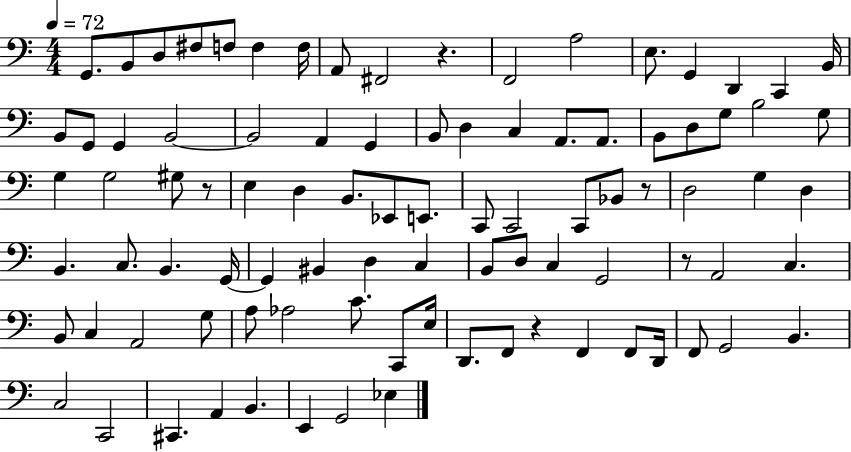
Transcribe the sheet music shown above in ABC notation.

X:1
T:
M:4/4
L:1/8
Q:1/4=72
K:C clef=bass
G,,3/2 B,, D, ^F, =F, =F,2 =F,/2 | A,, ^F,,4 z3 | F,,4 A,4 | E,3/2 G,,2 D,,2 C,,2 B,,/2 |
B,, G,, G,,2 B,,4- | B,,4 A,,2 G,,2 | B,, D,2 C,2 A,,3/2 A,,3/2 | B,, D, G, B,4 G, |
G,2 G,4 ^G, z | E,2 D,2 B,,3/2 _E,, =E,,3/2 | C,, C,,4 C,, _B,, z | D,4 G,2 D,2 |
B,,3 C,3/2 B,,3 G,,/2- | G,,2 ^B,,2 D,2 C,2 | B,, D, C,2 G,,4 | z A,,4 C,3 |
B,, C,2 A,,4 G, | A, _A,4 C3/2 C,, E,/2 | D,,3/2 F,, z2 F,,2 F,, D,,/2 | F,, G,,4 B,,3 |
C,4 C,,4 | ^C,,3 A,,2 B,,3 | E,,2 G,,4 _E,2 |]